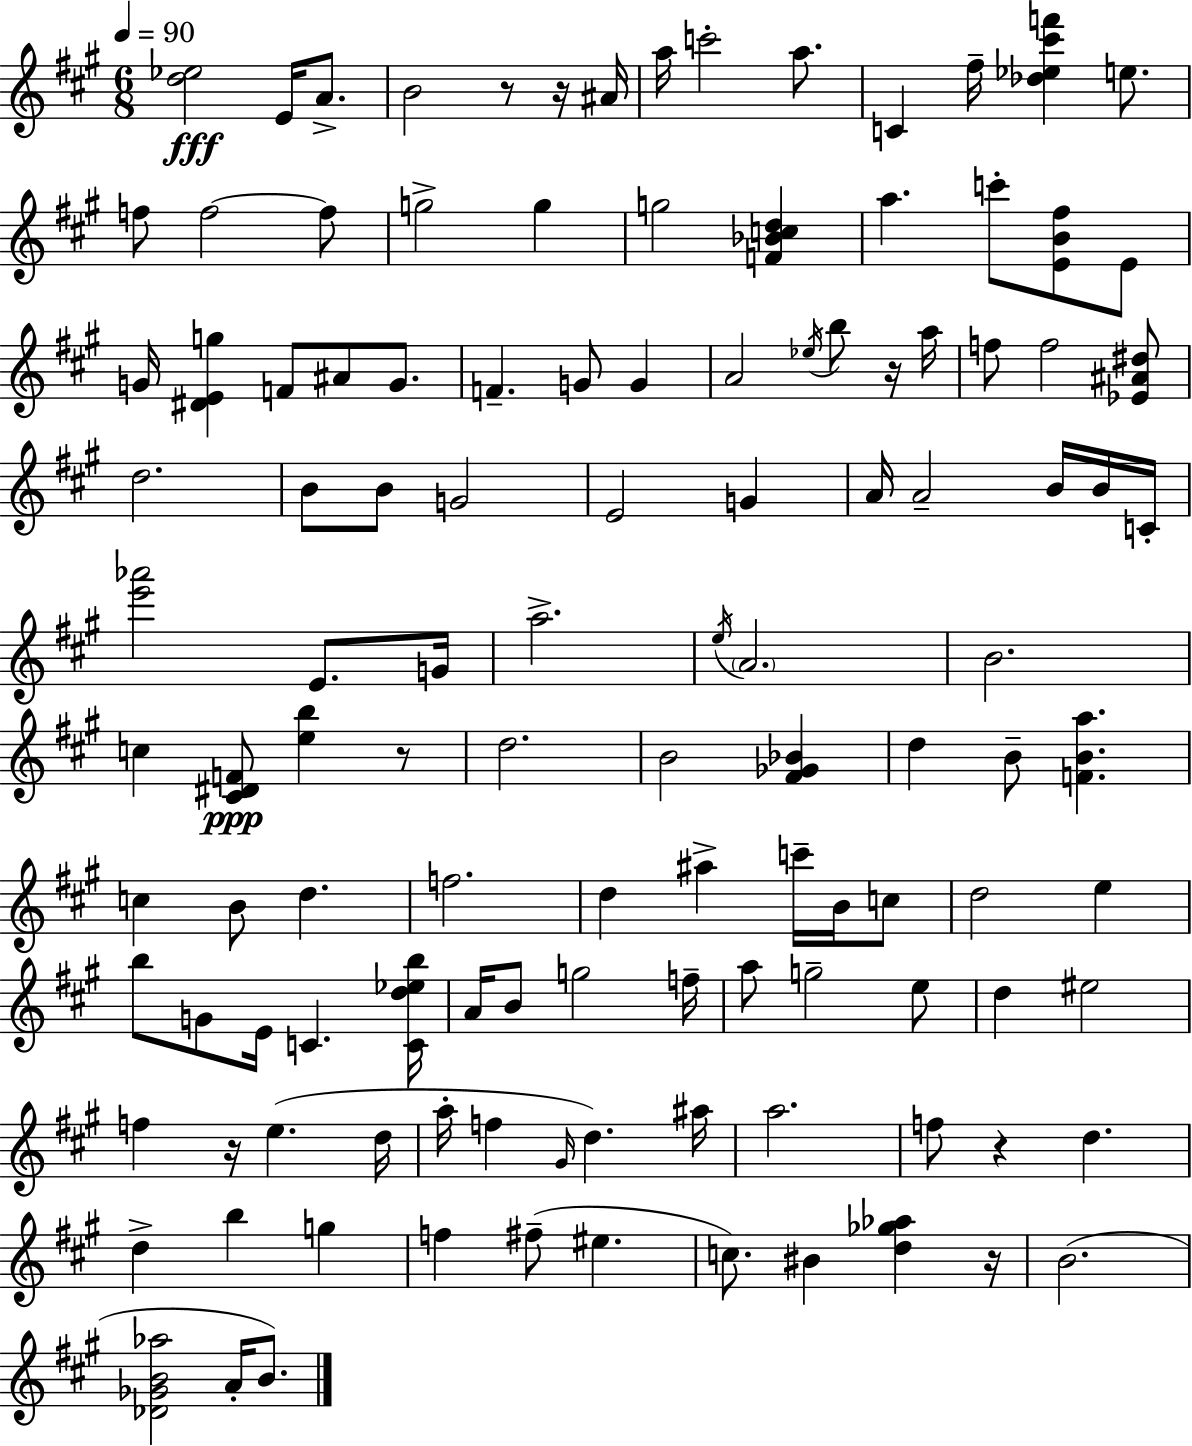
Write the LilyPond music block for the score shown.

{
  \clef treble
  \numericTimeSignature
  \time 6/8
  \key a \major
  \tempo 4 = 90
  <d'' ees''>2\fff e'16 a'8.-> | b'2 r8 r16 ais'16 | a''16 c'''2-. a''8. | c'4 fis''16-- <des'' ees'' cis''' f'''>4 e''8. | \break f''8 f''2~ f''8 | g''2-> g''4 | g''2 <f' bes' c'' d''>4 | a''4. c'''8-. <e' b' fis''>8 e'8 | \break g'16 <dis' e' g''>4 f'8 ais'8 g'8. | f'4.-- g'8 g'4 | a'2 \acciaccatura { ees''16 } b''8 r16 a''16 | f''8 f''2 <ees' ais' dis''>8 | \break d''2. | b'8 b'8 g'2 | e'2 g'4 | a'16 a'2-- b'16 b'16 c'16-. | \break <e''' aes'''>2 e'8. g'16 | a''2.-> | \acciaccatura { e''16 } \parenthesize a'2. | b'2. | \break c''4 <cis' dis' f'>8\ppp <e'' b''>4 r8 | d''2. | b'2 <fis' ges' bes'>4 | d''4 b'8-- <f' b' a''>4. | \break c''4 b'8 d''4. | f''2. | d''4 ais''4-> c'''16-- b'16 c''8 | d''2 e''4 | \break b''8 g'8 e'16 c'4. <c' d'' ees'' b''>16 | a'16 b'8 g''2 f''16-- | a''8 g''2-- e''8 | d''4 eis''2 | \break f''4 r16 e''4.( d''16 | a''16-. f''4 \grace { gis'16 }) d''4. ais''16 | a''2. | f''8 r4 d''4. | \break d''4-> b''4 g''4 | f''4 fis''8--( eis''4. | c''8.) bis'4 <d'' ges'' aes''>4 r16 | b'2.( | \break <des' ges' b' aes''>2 a'16-. b'8.) | \bar "|."
}